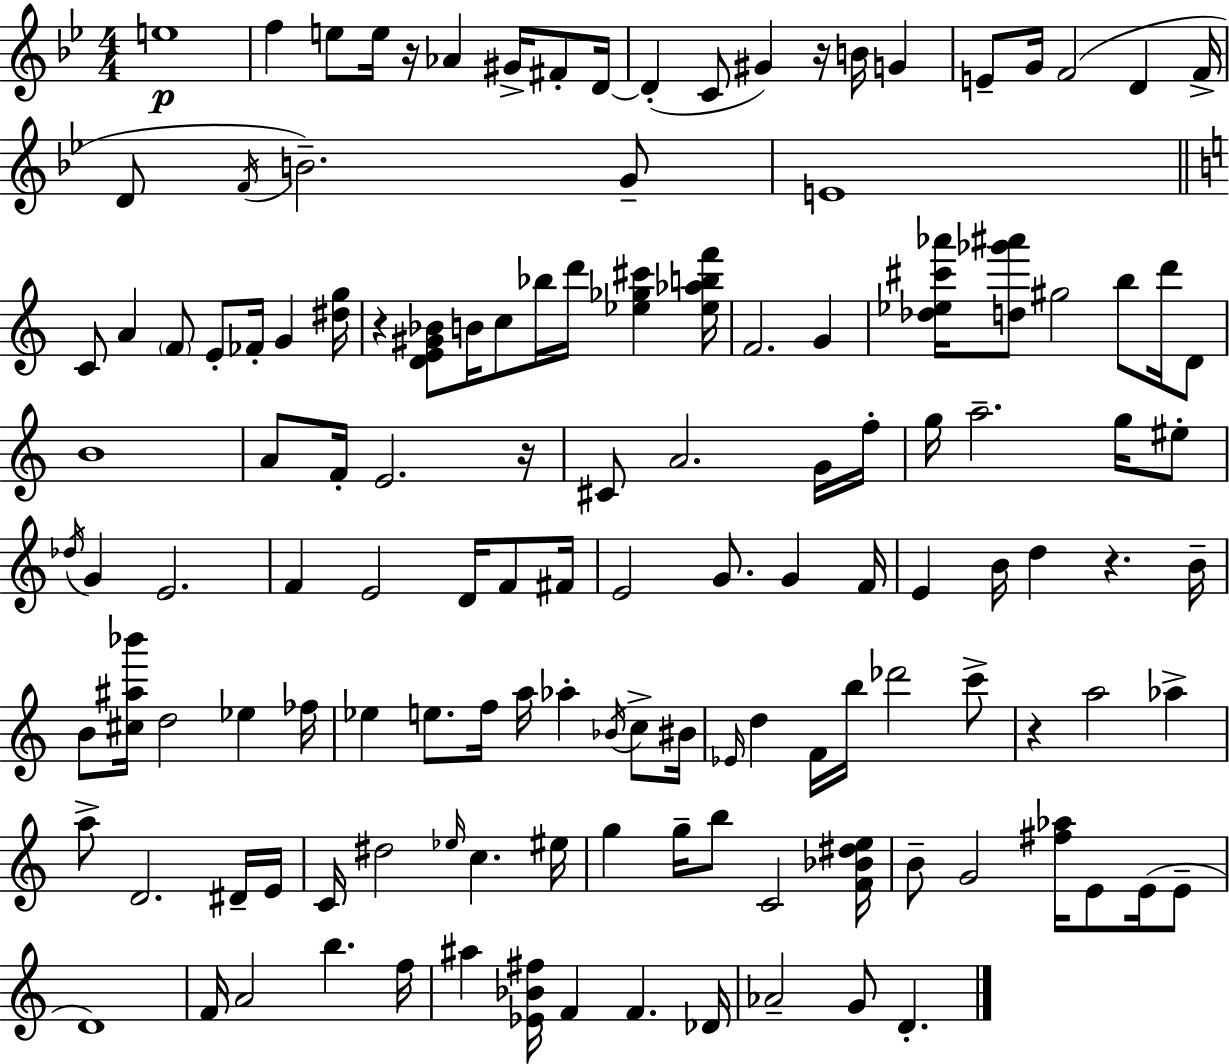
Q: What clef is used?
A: treble